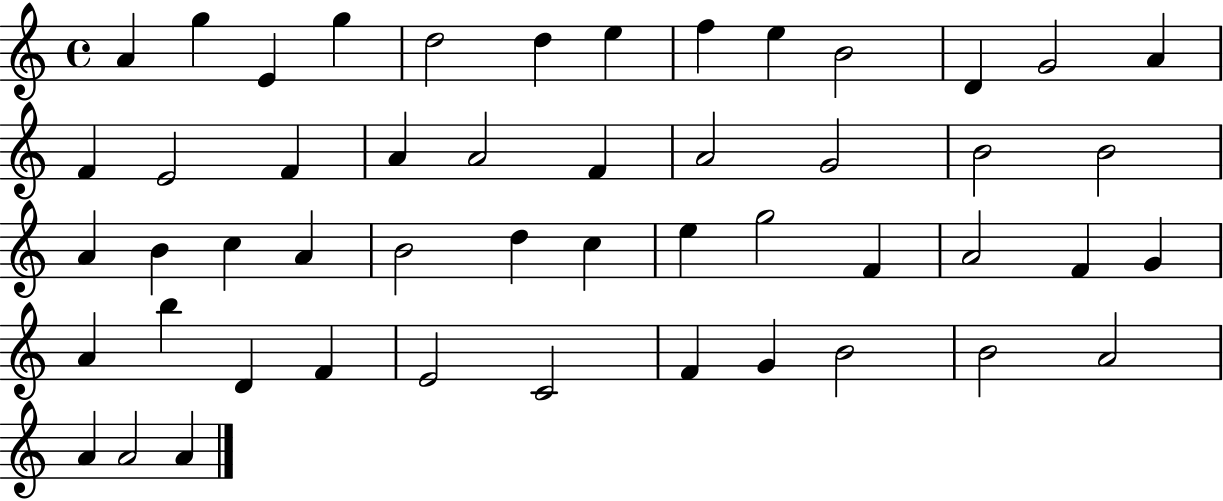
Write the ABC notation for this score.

X:1
T:
M:C
L:1/8
K:C
A2 g2 E2 g2 | d4 d2 e2 | f2 e2 B4 | D2 G4 A2 |
F2 E4 F2 | A2 A4 F2 | A4 G4 | B4 B4 |
A2 B2 c2 A2 | B4 d2 c2 | e2 g4 F2 | A4 F2 G2 |
A2 b2 D2 F2 | E4 C4 | F2 G2 B4 | B4 A4 |
A2 A4 A2 |]